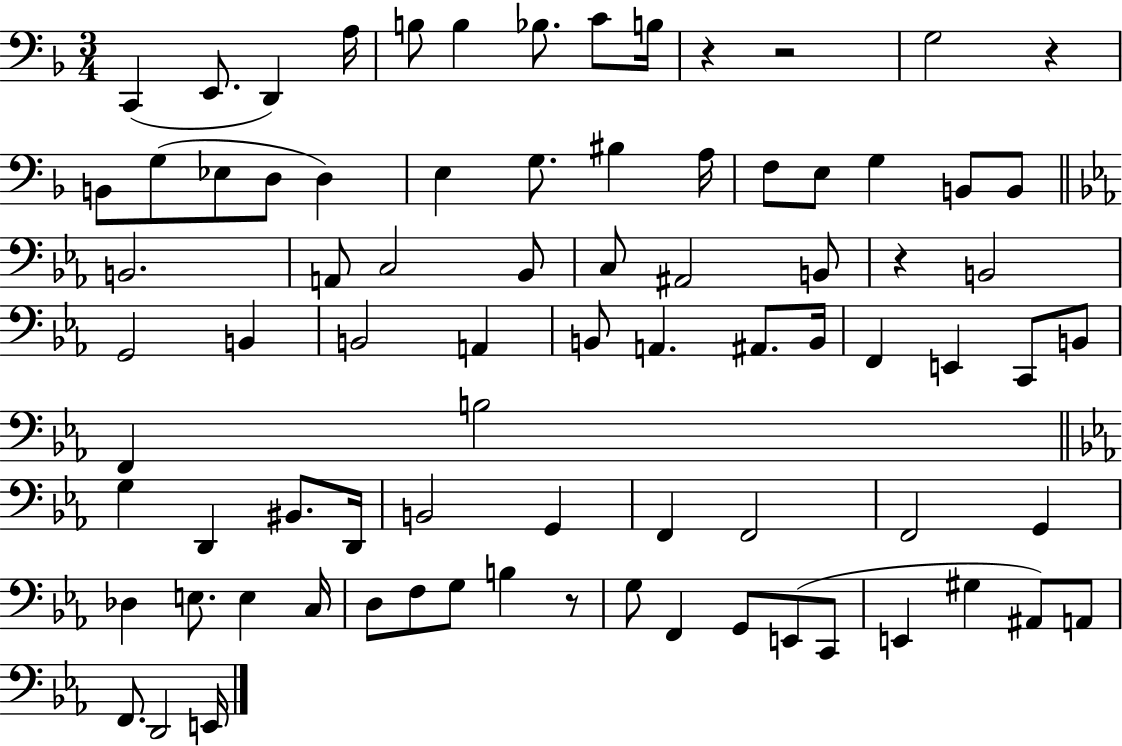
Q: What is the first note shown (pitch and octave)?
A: C2